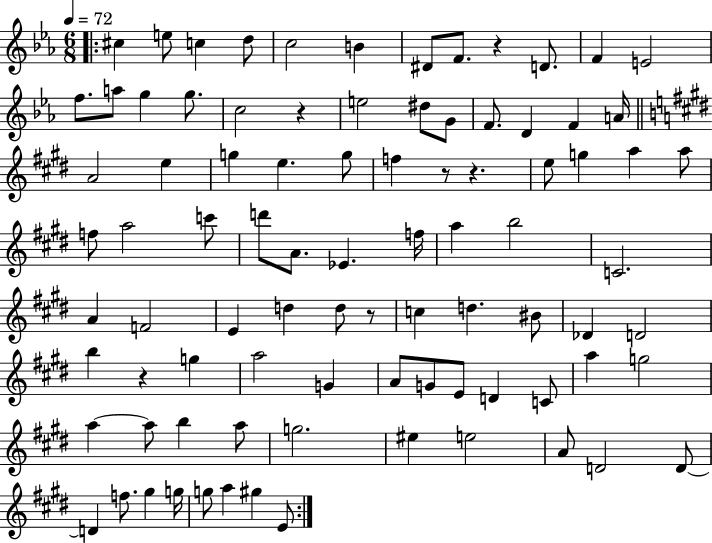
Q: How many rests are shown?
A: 6